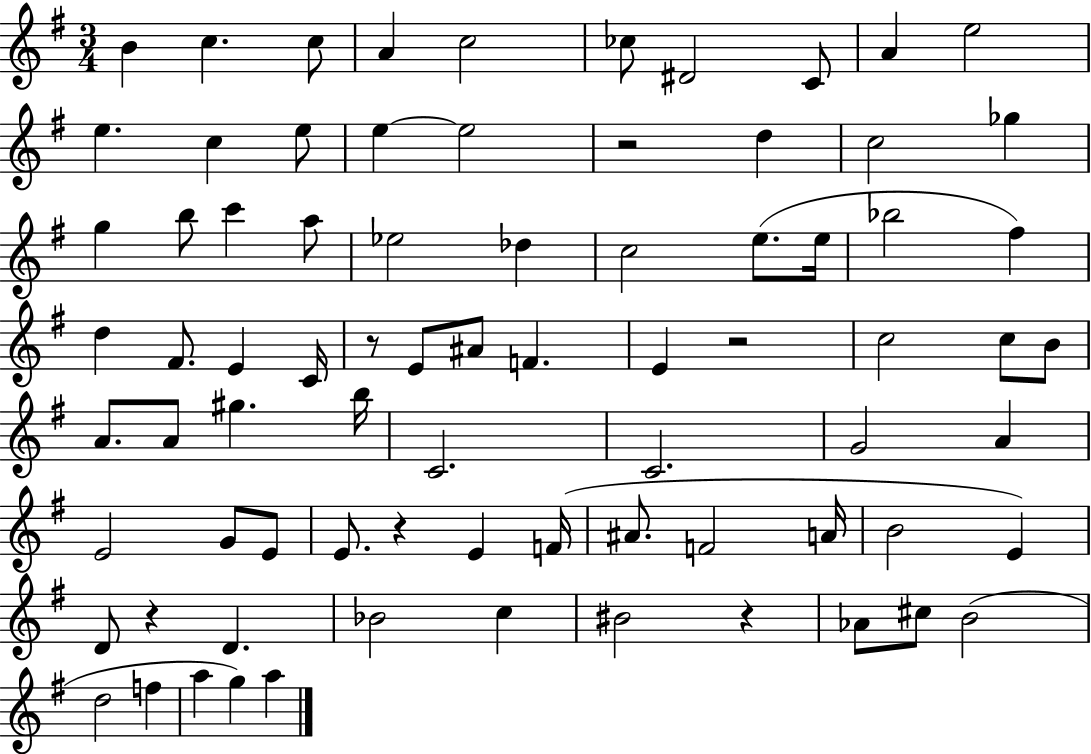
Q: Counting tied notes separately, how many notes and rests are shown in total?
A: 78